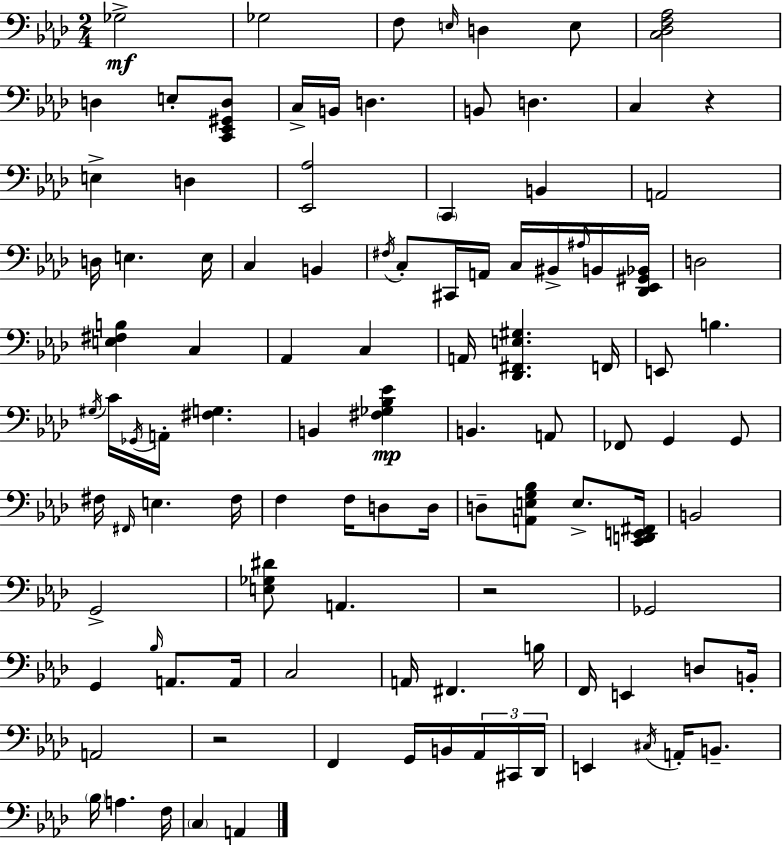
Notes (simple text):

Gb3/h Gb3/h F3/e {E3/s} D3/q E3/e [C3,Db3,F3,Ab3]/h D3/q E3/e [C2,Eb2,G#2,D3]/e C3/s B2/s D3/q. B2/e D3/q. C3/q R/q E3/q D3/q [Eb2,Ab3]/h C2/q B2/q A2/h D3/s E3/q. E3/s C3/q B2/q {F#3/s} C3/e C#2/s A2/s C3/s B#2/s {A#3/s} B2/s [Db2,Eb2,G#2,Bb2]/s D3/h [E3,F#3,B3]/q C3/q Ab2/q C3/q A2/s [Db2,F#2,E3,G#3]/q. F2/s E2/e B3/q. {G#3/s} C4/s {Gb2/s} A2/s [F#3,G3]/q. B2/q [F#3,Gb3,Bb3,Eb4]/q B2/q. A2/e Fb2/e G2/q G2/e F#3/s {F#2/s} E3/q. F#3/s F3/q F3/s D3/e D3/s D3/e [A2,E3,G3,Bb3]/e E3/e. [C2,D2,E2,F#2]/s B2/h G2/h [E3,Gb3,D#4]/e A2/q. R/h Gb2/h G2/q {Bb3/s} A2/e. A2/s C3/h A2/s F#2/q. B3/s F2/s E2/q D3/e B2/s A2/h R/h F2/q G2/s B2/s 3(Ab2/s C#2/s Db2/s) E2/q {C#3/s} A2/s B2/e. Bb3/s A3/q. F3/s C3/q A2/q